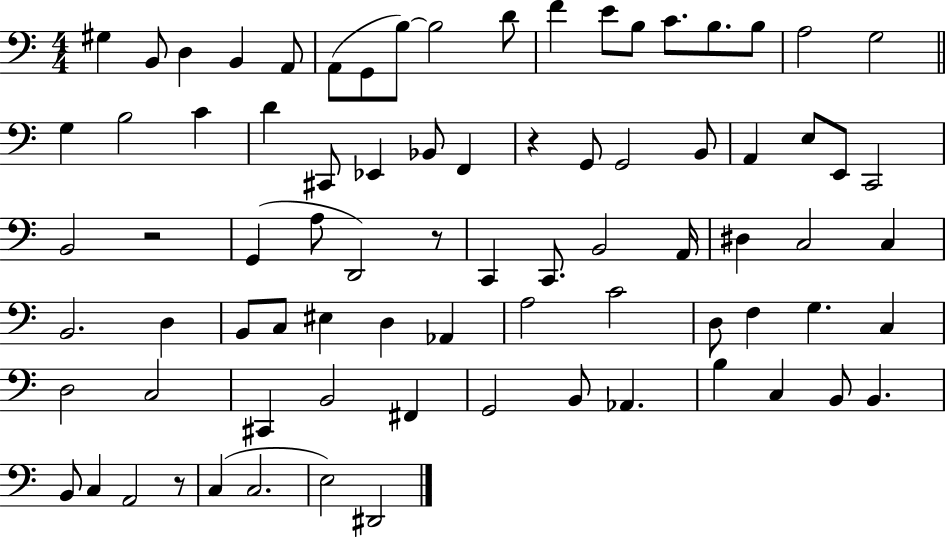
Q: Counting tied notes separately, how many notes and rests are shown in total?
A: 80